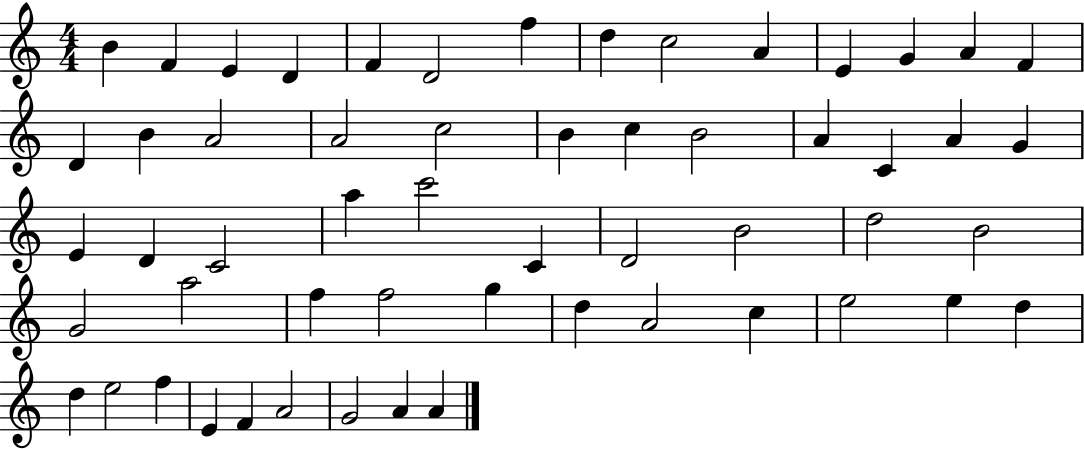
X:1
T:
M:4/4
L:1/8
K:C
B2 F2 E2 D2 | F2 D4 f2 | d2 c4 A2 | E2 G2 A2 F2 |
D2 B2 A4 | A4 c4 | B2 c2 B4 | A2 C2 A2 G2 |
E2 D2 C4 | a2 c'4 C2 | D4 B4 | d4 B4 |
G4 a4 | f2 f4 g2 | d2 A4 c2 | e4 e2 d2 |
d2 e4 f2 | E2 F2 A4 | G4 A2 A2 |]